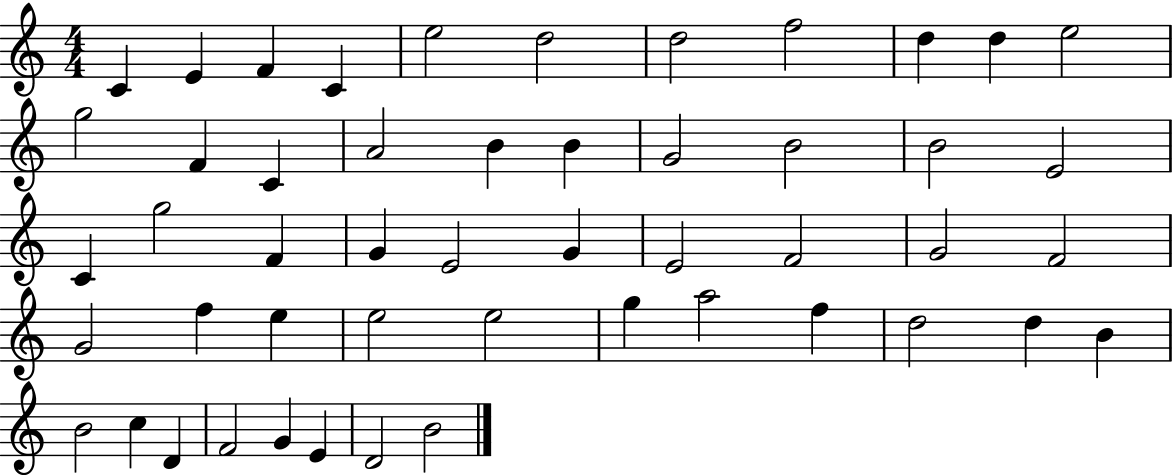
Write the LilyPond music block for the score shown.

{
  \clef treble
  \numericTimeSignature
  \time 4/4
  \key c \major
  c'4 e'4 f'4 c'4 | e''2 d''2 | d''2 f''2 | d''4 d''4 e''2 | \break g''2 f'4 c'4 | a'2 b'4 b'4 | g'2 b'2 | b'2 e'2 | \break c'4 g''2 f'4 | g'4 e'2 g'4 | e'2 f'2 | g'2 f'2 | \break g'2 f''4 e''4 | e''2 e''2 | g''4 a''2 f''4 | d''2 d''4 b'4 | \break b'2 c''4 d'4 | f'2 g'4 e'4 | d'2 b'2 | \bar "|."
}